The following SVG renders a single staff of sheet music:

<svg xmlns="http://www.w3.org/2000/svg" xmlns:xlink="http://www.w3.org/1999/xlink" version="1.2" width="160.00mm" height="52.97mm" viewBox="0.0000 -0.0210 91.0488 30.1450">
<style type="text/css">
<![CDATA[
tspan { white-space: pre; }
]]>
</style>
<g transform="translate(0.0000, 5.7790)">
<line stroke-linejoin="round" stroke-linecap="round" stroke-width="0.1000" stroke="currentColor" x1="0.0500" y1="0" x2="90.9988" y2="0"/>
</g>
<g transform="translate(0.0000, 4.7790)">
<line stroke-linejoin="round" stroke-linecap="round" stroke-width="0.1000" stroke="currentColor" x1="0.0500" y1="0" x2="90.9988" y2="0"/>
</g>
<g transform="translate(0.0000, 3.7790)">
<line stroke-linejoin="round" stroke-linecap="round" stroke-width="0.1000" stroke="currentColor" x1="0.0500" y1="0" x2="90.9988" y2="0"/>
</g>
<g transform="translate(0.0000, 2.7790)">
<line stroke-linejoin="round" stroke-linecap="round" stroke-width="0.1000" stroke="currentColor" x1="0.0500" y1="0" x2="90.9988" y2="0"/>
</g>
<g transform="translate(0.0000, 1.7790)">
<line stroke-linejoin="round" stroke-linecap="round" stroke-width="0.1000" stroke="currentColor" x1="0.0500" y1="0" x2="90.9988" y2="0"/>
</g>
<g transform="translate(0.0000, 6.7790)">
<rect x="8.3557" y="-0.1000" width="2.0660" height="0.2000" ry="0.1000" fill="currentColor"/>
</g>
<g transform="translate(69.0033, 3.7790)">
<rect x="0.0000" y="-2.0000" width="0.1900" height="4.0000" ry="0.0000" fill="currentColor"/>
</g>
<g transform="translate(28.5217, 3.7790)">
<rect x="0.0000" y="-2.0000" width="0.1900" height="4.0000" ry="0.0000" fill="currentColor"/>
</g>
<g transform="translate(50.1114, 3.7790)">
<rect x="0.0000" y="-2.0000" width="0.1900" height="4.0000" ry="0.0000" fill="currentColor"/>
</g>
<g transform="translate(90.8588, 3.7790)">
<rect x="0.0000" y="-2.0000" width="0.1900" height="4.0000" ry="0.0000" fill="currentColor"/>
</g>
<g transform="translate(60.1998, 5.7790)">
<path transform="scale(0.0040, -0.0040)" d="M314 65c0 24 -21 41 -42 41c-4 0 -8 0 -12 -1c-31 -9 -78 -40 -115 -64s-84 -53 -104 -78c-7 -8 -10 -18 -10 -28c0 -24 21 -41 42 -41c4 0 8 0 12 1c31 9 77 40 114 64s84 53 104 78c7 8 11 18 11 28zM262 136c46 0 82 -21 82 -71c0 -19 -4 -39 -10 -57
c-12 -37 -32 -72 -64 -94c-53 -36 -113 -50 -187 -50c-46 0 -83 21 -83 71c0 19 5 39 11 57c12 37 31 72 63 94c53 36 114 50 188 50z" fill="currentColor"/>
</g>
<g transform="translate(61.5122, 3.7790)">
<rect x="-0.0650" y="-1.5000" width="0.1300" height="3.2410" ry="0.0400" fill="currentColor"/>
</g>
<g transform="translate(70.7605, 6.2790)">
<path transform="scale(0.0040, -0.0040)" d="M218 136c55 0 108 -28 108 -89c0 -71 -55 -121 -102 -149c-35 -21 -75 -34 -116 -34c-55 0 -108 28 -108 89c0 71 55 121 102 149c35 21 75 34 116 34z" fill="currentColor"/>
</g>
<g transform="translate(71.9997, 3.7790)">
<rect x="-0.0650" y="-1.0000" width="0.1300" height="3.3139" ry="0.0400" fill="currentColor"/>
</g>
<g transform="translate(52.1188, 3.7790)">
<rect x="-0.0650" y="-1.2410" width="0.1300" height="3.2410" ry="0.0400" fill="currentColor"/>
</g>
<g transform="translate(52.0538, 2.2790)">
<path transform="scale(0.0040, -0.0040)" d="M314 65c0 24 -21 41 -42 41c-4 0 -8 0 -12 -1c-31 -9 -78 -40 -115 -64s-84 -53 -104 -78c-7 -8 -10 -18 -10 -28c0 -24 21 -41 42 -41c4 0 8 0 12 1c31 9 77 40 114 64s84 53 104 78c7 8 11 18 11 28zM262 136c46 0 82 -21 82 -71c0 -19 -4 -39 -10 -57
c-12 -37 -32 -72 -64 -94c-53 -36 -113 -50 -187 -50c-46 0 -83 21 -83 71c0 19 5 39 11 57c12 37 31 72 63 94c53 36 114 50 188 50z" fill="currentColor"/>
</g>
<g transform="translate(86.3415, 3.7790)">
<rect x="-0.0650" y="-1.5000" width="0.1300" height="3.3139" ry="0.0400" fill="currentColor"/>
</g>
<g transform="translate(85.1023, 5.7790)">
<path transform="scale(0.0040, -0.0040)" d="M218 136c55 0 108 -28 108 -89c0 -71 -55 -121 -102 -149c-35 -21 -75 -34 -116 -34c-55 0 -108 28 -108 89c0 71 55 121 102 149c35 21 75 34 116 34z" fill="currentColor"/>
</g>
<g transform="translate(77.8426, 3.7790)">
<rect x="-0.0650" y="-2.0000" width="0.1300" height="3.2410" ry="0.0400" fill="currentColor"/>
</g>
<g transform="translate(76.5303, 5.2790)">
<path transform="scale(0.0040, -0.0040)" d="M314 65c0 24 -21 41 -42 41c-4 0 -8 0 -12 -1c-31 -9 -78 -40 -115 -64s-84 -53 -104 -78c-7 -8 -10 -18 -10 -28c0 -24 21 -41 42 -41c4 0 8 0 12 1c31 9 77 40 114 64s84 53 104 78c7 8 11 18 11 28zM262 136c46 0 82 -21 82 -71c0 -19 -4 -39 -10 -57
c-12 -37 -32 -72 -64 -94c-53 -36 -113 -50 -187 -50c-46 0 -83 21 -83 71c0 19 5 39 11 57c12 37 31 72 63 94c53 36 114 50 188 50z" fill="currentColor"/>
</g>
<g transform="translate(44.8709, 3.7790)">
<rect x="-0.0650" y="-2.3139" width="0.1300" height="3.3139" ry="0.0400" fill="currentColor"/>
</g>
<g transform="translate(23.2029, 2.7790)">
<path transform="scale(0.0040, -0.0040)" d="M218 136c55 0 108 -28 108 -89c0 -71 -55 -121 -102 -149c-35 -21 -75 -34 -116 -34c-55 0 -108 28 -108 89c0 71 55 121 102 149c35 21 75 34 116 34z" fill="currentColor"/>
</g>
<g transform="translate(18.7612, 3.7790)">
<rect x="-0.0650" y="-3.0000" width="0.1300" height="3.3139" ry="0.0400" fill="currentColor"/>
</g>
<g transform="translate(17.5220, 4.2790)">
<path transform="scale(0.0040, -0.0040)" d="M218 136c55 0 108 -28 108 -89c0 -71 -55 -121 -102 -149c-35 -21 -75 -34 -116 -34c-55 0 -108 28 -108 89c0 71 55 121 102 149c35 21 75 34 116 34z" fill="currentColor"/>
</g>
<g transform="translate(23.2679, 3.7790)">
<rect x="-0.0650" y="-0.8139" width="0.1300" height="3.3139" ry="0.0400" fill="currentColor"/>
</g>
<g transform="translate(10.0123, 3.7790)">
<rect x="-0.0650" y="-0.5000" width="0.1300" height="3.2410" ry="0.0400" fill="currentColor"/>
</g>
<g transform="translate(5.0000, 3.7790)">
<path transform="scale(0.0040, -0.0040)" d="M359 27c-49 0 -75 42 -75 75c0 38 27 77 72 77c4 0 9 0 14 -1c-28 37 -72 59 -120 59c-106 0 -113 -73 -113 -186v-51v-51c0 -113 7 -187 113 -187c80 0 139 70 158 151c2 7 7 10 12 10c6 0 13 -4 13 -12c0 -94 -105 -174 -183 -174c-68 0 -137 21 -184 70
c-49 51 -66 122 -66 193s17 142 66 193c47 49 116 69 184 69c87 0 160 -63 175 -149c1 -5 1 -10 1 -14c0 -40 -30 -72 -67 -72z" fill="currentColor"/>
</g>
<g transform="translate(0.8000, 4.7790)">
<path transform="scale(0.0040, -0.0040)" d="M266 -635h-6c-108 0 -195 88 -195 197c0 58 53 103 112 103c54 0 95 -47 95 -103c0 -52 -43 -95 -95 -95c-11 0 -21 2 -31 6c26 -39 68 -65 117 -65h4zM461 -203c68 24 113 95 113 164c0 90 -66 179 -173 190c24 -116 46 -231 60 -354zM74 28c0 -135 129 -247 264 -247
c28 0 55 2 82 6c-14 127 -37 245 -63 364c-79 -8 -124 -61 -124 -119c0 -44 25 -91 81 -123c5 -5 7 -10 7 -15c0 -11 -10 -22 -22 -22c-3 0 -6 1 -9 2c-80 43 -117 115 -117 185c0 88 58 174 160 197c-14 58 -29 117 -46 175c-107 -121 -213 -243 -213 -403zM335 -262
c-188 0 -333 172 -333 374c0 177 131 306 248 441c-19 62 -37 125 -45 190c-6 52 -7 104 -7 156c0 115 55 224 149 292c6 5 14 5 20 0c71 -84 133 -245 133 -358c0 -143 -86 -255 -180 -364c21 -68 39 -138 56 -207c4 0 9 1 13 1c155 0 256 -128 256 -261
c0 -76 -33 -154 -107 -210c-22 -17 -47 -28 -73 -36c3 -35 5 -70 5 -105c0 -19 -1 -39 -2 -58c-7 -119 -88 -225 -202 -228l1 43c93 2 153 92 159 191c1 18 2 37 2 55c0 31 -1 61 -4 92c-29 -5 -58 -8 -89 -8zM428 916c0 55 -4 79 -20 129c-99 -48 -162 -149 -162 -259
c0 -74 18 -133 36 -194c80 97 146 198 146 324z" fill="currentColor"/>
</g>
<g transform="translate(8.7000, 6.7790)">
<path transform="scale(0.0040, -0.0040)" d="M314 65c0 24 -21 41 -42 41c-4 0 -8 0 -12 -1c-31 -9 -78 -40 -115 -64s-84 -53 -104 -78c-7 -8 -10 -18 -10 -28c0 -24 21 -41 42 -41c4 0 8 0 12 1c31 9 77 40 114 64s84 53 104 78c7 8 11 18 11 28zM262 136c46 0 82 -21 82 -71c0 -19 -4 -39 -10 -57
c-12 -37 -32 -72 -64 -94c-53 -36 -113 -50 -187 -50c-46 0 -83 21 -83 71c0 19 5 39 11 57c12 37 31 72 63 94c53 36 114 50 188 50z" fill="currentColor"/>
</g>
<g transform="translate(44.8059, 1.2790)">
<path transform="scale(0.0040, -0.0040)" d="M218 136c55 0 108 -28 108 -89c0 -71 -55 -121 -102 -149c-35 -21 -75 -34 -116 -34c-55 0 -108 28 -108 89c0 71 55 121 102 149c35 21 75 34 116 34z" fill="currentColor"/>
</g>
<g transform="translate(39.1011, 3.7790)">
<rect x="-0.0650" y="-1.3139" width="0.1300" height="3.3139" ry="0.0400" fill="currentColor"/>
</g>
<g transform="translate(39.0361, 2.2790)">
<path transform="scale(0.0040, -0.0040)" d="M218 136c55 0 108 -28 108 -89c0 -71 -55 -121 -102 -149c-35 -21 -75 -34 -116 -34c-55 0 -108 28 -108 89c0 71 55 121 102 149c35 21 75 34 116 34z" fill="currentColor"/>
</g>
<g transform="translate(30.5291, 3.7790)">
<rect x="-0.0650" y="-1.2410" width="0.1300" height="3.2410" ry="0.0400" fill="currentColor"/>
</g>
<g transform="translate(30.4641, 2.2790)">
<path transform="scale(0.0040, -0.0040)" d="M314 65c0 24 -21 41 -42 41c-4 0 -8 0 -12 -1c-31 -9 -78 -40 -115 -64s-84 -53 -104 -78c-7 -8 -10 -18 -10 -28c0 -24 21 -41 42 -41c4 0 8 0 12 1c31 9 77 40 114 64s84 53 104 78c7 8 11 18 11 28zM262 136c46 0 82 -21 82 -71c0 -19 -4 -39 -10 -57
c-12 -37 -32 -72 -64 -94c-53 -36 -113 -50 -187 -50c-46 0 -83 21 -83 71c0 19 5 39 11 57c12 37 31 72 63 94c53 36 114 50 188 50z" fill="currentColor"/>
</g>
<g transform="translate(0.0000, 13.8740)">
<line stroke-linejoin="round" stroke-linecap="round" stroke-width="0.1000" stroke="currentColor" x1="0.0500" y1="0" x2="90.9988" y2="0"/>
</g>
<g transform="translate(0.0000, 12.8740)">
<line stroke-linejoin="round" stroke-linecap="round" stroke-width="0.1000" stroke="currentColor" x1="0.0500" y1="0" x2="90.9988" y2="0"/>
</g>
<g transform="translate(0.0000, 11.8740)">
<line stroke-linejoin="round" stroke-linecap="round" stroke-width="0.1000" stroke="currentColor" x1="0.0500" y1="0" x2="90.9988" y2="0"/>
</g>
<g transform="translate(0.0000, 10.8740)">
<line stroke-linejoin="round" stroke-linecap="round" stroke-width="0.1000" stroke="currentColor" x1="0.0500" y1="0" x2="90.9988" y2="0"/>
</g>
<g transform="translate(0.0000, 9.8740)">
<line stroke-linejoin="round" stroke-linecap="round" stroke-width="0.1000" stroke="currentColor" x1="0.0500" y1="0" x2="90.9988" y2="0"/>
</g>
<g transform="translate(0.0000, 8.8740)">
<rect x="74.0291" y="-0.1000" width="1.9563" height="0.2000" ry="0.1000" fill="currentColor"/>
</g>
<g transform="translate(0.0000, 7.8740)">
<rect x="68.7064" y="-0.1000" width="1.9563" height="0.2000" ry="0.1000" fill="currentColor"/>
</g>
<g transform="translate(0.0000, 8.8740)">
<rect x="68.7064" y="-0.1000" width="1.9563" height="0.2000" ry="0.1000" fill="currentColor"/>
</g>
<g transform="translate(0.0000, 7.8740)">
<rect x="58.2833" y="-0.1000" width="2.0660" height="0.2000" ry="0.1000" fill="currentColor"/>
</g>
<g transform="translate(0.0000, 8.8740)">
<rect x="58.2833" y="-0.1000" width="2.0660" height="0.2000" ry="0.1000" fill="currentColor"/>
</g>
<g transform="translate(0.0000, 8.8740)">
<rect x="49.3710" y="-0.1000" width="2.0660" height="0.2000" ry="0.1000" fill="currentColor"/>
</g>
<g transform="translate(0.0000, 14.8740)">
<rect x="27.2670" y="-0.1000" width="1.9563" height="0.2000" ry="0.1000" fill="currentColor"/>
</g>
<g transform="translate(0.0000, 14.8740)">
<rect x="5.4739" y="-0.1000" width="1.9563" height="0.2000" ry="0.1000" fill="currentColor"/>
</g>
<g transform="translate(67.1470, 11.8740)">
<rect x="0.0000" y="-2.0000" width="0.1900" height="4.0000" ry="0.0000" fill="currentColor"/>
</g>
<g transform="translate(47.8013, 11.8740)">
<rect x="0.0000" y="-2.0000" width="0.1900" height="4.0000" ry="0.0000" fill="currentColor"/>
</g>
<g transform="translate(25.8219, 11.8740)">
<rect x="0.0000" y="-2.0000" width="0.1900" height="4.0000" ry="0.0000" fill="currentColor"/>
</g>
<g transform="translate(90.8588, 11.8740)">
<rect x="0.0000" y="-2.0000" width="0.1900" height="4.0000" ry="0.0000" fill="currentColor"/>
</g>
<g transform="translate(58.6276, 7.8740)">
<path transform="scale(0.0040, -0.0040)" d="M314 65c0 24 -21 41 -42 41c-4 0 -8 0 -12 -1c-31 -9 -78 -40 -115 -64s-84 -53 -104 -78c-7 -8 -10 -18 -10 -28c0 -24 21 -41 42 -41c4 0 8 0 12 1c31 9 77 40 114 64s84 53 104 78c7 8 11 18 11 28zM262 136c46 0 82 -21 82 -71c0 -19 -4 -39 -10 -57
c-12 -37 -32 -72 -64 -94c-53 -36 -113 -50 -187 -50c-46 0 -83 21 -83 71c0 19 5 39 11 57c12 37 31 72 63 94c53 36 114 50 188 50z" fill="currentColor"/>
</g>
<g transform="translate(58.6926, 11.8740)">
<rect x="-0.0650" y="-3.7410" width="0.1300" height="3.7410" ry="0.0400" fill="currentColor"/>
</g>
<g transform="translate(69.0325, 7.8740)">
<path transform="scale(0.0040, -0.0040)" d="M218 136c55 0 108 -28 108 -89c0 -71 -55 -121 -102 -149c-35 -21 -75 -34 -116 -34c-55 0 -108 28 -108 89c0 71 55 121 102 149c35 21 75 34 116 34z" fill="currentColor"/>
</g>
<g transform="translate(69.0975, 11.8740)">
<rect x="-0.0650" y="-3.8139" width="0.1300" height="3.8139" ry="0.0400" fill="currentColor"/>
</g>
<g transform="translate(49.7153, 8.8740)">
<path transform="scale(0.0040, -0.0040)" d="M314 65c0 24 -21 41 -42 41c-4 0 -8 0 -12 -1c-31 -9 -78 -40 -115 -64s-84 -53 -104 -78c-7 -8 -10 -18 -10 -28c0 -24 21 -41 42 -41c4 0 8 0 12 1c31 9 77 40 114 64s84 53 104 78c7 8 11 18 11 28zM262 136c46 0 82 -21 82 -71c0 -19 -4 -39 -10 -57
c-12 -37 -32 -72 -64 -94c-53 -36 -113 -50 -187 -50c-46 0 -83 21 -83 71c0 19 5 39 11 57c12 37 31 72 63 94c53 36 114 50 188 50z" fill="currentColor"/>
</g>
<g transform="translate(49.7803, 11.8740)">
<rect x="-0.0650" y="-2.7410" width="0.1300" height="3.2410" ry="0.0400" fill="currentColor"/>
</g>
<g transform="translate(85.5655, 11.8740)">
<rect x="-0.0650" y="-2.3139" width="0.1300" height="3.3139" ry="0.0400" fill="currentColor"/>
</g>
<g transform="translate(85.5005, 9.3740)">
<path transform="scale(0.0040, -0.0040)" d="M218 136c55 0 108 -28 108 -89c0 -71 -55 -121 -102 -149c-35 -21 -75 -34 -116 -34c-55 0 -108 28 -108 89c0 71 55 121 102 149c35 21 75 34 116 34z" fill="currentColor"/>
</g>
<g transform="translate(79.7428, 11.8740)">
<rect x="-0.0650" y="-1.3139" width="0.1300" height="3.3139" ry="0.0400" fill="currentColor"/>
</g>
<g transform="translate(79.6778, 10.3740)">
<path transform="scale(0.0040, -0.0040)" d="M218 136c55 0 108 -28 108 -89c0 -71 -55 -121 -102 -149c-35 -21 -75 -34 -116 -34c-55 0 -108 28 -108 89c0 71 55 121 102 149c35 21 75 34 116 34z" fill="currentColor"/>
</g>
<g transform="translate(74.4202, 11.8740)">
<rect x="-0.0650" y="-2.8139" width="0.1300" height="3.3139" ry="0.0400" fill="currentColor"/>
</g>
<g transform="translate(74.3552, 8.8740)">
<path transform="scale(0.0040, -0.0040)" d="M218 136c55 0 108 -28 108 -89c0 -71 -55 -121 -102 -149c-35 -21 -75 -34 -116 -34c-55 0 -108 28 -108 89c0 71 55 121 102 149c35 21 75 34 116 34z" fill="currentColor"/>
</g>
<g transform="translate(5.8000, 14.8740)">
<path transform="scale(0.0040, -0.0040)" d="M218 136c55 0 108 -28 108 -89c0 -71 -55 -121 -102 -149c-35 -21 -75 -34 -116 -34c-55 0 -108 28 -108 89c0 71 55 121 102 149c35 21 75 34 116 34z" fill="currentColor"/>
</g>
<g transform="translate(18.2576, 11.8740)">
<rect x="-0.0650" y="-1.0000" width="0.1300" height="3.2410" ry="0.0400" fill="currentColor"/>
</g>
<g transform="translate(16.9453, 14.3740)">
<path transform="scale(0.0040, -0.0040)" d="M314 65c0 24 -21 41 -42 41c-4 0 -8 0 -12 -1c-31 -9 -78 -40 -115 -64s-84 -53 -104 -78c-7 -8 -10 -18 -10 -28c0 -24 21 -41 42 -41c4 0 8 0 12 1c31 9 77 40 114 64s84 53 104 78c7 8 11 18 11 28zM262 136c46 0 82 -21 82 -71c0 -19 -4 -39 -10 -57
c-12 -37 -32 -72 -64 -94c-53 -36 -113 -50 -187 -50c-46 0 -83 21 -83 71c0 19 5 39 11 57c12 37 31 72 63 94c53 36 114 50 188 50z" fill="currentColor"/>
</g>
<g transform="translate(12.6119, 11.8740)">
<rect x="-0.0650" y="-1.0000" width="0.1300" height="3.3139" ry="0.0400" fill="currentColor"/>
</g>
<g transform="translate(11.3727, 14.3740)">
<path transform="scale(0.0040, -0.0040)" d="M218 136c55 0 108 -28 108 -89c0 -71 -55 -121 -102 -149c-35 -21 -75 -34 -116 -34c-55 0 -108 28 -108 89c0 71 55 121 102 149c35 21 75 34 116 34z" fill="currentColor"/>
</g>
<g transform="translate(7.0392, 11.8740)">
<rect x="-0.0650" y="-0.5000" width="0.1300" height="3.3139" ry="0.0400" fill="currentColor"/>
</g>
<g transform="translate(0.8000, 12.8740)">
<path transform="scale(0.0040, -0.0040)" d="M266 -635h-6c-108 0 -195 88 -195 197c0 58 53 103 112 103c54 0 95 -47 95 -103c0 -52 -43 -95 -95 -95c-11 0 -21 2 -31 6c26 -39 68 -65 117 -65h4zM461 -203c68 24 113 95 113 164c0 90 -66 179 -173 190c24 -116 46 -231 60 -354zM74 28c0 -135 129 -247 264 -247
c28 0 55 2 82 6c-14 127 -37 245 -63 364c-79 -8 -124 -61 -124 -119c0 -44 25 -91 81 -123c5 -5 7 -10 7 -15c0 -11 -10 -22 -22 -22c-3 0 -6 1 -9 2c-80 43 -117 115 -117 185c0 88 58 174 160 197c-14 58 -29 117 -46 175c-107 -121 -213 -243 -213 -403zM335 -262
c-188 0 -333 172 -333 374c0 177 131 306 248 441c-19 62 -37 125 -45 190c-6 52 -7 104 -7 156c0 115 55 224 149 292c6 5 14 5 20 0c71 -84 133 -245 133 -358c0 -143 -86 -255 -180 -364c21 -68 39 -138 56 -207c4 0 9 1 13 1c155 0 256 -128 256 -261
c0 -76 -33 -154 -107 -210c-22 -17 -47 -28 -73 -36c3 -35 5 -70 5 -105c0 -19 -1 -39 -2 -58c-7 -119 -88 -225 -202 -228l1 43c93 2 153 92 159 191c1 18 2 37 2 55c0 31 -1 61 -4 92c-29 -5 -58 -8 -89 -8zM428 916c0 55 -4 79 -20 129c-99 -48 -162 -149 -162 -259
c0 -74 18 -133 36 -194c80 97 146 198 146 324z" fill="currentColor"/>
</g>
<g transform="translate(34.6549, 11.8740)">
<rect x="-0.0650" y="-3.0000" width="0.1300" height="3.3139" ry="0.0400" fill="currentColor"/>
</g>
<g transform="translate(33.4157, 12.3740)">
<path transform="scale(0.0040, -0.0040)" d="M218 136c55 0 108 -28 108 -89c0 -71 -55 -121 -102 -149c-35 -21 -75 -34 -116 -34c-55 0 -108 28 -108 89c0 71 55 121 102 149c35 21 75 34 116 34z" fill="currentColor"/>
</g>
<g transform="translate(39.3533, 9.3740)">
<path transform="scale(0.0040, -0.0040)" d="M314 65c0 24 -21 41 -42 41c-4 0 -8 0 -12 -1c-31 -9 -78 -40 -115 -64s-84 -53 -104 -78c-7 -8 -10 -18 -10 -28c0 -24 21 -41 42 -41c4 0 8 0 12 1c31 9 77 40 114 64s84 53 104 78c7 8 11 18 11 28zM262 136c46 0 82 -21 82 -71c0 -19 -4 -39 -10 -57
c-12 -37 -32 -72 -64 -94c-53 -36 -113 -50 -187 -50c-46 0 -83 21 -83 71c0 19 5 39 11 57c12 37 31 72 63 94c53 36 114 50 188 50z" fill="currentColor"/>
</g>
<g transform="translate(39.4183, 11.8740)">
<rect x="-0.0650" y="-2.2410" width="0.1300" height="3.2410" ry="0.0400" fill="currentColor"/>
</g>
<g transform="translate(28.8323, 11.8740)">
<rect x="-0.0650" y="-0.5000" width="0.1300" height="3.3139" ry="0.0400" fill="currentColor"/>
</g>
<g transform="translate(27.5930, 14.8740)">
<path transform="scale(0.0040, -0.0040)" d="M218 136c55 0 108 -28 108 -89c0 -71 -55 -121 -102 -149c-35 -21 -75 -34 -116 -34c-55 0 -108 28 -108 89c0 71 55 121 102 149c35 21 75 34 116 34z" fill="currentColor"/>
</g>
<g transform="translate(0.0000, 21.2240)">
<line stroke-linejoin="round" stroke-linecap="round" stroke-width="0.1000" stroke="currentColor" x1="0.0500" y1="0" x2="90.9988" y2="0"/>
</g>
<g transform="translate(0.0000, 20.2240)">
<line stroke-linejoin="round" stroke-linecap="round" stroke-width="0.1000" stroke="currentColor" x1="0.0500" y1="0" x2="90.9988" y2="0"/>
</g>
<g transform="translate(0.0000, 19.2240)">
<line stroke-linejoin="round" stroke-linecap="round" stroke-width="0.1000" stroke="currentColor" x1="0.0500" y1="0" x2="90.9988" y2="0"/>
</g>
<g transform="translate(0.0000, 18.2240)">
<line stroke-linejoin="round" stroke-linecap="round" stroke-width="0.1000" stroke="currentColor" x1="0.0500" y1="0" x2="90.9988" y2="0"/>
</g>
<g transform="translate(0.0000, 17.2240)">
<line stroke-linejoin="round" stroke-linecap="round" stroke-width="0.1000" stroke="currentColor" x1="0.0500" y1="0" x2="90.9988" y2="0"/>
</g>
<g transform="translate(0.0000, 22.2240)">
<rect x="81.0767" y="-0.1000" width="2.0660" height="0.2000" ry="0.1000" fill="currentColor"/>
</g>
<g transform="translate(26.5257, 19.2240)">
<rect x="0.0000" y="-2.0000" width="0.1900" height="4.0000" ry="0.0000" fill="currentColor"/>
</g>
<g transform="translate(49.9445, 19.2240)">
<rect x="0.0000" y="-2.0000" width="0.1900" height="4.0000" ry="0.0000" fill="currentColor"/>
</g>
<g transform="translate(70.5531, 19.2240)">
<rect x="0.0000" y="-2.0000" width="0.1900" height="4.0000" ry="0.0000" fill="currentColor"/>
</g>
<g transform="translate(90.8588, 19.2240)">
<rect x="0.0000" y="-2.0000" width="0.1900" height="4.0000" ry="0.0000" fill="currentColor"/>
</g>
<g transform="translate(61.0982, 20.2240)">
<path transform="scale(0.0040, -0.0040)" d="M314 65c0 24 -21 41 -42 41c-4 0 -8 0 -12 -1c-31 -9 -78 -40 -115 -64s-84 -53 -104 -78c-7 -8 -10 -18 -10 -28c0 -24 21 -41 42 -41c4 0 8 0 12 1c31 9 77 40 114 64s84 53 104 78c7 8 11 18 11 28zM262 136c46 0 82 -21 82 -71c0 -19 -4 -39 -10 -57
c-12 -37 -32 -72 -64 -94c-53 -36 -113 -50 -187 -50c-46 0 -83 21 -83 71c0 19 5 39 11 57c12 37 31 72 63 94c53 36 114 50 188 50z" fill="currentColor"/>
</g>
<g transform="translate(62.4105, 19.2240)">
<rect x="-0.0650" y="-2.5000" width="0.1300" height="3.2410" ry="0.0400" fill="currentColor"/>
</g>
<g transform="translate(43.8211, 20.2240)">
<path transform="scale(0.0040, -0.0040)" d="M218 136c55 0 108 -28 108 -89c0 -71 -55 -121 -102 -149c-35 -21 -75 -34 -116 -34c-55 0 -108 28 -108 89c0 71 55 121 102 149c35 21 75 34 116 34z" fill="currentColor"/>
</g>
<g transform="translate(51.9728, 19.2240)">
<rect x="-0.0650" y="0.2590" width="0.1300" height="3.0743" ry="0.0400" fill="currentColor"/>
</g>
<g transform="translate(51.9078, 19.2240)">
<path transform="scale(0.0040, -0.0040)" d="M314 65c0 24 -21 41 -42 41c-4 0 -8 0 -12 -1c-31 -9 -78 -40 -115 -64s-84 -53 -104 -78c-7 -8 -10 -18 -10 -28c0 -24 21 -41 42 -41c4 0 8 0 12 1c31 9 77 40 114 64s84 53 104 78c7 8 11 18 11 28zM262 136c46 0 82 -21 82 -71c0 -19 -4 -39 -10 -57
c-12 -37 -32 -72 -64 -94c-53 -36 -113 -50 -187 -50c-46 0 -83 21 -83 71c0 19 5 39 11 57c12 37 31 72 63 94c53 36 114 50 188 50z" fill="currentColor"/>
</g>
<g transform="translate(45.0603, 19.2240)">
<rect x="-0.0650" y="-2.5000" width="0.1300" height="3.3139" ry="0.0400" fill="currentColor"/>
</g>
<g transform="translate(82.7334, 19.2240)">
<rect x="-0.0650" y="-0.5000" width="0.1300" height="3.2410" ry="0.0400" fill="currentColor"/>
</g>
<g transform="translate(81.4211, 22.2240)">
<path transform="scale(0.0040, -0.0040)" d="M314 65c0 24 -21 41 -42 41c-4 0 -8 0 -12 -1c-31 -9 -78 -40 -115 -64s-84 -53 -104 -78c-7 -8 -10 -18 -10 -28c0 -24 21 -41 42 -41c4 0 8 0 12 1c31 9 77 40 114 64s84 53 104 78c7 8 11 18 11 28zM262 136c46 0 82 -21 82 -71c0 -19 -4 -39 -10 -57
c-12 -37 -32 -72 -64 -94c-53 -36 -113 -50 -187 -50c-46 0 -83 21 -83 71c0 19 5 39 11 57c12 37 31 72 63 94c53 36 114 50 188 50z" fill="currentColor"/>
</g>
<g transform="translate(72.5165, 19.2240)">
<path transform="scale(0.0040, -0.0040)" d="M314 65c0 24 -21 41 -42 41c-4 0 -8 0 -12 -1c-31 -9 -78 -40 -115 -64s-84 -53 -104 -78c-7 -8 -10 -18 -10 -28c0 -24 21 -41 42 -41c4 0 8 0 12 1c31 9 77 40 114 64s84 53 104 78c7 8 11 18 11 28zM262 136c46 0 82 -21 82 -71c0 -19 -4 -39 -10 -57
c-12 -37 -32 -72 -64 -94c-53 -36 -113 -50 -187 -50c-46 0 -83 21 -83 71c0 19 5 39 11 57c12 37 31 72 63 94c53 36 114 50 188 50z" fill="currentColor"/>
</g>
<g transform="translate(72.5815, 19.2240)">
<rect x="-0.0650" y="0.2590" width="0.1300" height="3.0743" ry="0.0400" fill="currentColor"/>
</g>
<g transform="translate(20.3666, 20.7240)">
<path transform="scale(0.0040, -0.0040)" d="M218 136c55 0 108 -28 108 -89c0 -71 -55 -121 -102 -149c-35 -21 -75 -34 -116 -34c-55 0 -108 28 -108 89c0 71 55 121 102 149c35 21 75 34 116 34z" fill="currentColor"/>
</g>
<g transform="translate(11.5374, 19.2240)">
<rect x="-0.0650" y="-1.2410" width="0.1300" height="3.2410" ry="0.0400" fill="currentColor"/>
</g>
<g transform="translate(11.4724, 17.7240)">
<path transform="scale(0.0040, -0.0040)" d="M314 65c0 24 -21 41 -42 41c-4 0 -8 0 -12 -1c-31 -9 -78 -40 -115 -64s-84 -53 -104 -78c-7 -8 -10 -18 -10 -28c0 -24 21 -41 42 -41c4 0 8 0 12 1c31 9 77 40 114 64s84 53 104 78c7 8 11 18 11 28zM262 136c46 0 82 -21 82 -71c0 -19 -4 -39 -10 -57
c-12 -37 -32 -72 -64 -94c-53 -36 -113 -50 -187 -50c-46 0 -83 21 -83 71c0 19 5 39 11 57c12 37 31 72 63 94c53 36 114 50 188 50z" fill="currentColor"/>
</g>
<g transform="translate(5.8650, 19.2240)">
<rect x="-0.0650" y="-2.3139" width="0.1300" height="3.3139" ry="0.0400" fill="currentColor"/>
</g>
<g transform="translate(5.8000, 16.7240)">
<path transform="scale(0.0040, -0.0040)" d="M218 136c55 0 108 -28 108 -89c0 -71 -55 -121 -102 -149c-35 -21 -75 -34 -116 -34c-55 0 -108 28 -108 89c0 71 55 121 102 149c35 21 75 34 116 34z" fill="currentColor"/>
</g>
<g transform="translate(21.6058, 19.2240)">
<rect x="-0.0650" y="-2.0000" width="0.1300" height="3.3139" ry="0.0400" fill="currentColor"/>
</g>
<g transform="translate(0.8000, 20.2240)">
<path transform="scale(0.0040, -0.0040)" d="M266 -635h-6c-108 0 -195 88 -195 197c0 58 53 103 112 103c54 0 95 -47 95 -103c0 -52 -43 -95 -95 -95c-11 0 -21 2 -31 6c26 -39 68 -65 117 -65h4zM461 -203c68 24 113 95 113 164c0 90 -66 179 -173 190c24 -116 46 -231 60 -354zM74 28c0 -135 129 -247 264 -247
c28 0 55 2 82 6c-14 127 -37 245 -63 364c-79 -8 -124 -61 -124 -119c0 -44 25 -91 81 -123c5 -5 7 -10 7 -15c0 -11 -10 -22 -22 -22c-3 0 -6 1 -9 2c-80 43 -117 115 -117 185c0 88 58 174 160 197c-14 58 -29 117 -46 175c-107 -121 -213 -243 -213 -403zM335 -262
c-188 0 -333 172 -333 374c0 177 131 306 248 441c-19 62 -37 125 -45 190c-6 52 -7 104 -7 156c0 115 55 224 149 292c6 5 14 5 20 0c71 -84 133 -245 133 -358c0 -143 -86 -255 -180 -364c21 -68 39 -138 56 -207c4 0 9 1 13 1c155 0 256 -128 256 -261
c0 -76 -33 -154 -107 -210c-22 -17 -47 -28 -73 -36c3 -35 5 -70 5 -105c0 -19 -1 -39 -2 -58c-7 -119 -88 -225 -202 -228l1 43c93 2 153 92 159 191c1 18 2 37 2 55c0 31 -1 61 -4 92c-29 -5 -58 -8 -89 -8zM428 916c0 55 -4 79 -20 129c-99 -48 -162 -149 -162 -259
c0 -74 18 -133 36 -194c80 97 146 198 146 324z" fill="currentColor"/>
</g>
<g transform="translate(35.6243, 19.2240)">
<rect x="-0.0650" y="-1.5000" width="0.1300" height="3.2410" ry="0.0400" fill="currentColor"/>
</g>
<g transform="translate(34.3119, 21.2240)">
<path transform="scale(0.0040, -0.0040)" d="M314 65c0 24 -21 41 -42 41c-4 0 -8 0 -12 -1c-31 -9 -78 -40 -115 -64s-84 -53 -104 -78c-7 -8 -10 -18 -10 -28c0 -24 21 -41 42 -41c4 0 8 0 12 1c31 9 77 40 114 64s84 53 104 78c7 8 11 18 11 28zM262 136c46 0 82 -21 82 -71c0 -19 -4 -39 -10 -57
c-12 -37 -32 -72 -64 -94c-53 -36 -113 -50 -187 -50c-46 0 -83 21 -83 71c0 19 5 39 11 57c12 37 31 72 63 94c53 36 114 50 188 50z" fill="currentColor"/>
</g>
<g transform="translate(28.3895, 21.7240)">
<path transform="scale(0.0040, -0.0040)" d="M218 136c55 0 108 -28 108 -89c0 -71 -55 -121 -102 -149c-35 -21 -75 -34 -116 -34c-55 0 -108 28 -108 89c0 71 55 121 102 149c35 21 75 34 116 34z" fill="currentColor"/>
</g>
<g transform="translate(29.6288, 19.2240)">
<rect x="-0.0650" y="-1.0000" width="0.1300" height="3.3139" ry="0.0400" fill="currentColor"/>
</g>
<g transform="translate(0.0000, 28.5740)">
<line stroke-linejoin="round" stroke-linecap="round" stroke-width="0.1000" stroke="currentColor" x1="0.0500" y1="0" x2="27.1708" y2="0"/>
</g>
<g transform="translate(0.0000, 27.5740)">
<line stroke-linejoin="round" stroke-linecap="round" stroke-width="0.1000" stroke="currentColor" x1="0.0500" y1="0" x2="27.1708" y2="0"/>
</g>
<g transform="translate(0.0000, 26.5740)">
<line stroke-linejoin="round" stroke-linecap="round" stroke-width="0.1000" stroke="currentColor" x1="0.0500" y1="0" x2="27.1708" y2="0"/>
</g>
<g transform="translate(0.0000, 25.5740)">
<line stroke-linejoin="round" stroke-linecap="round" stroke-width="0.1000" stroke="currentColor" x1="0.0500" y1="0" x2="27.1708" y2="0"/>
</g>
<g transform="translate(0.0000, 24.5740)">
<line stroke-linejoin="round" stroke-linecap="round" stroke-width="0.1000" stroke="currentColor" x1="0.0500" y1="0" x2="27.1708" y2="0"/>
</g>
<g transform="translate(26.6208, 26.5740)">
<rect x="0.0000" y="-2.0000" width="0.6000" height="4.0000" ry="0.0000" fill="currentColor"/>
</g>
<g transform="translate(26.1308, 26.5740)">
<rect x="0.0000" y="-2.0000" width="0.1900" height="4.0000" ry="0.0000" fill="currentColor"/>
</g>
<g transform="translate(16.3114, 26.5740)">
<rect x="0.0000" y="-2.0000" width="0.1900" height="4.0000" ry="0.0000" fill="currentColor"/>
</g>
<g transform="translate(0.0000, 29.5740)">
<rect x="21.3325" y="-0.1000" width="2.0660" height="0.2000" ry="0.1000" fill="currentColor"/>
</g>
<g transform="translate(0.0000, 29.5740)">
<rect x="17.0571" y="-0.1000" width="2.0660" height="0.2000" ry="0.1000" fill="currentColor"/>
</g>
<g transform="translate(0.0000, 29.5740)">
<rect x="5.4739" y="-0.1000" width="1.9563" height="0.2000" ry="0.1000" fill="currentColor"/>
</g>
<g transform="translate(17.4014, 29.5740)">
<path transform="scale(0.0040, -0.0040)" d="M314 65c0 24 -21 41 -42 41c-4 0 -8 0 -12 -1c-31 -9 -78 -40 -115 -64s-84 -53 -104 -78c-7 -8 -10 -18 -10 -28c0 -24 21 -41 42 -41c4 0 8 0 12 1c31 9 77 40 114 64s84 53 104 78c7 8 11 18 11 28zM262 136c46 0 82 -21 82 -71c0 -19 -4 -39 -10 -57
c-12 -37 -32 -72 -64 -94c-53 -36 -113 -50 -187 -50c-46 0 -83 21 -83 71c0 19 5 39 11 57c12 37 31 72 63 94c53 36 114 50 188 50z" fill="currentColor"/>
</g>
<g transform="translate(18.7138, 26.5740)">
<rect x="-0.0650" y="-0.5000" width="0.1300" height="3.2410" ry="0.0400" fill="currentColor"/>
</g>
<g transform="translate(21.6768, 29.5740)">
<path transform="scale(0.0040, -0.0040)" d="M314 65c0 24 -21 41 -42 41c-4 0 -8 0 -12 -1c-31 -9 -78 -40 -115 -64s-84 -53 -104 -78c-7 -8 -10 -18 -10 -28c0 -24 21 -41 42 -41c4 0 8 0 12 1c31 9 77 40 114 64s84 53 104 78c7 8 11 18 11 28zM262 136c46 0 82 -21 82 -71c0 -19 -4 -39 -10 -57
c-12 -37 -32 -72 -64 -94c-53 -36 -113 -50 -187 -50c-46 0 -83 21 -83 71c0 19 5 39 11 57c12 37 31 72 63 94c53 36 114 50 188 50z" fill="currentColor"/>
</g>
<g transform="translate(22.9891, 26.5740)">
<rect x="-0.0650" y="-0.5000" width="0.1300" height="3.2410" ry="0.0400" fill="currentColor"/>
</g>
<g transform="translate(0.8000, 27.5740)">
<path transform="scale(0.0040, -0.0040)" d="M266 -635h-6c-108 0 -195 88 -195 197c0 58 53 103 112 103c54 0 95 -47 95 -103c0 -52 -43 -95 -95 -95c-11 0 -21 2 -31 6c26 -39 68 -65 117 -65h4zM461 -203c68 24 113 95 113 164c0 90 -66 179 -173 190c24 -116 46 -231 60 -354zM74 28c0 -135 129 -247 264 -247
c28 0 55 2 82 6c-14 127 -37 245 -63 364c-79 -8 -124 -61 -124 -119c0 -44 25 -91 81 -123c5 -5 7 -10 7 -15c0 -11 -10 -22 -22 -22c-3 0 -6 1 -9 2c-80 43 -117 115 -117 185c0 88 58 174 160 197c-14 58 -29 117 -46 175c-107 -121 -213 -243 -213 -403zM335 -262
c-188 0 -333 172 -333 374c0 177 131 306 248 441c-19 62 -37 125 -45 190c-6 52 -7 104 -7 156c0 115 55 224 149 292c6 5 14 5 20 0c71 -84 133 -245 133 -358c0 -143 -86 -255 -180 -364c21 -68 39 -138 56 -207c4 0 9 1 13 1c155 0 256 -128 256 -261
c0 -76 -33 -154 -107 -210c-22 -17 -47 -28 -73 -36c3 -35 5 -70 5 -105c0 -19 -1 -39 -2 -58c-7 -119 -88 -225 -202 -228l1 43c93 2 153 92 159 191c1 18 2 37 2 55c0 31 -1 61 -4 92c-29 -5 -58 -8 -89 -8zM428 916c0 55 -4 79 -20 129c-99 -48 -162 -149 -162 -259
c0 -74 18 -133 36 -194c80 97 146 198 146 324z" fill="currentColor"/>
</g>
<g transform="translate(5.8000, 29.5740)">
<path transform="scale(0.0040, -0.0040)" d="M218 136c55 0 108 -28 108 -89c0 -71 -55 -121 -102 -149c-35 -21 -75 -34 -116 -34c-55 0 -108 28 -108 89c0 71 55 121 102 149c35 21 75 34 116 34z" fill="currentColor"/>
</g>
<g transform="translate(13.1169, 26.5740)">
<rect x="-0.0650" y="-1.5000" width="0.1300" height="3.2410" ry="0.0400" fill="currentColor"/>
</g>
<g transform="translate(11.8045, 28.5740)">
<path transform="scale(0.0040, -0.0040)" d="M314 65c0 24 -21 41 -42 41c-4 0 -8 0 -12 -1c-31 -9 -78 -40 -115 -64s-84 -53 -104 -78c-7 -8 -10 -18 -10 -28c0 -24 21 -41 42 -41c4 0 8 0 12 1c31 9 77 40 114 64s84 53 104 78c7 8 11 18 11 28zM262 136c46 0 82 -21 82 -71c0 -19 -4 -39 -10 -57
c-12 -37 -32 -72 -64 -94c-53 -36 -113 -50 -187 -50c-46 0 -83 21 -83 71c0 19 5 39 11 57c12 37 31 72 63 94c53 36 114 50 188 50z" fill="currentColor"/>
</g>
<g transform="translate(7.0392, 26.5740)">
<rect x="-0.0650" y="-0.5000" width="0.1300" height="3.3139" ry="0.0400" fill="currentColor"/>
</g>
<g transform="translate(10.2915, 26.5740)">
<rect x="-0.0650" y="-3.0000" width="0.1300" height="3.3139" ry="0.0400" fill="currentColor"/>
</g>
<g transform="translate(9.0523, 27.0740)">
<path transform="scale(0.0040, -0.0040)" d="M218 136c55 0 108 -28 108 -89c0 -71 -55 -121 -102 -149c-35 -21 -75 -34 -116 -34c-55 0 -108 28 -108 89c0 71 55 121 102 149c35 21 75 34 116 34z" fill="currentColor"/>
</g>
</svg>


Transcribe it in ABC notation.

X:1
T:
M:C
L:1/8
K:C
C4 A2 d2 | e4 e2 g2 | e4 E4 | D2 F4 E2 |
C2 D2 D4 | C2 A2 g4 | a4 c'4 | c'2 a2 e2 g2 |
g2 e4 F2 | D2 E4 G2 | B4 G4 | B4 C4 |
C2 A2 E4 | C4 C4 |]